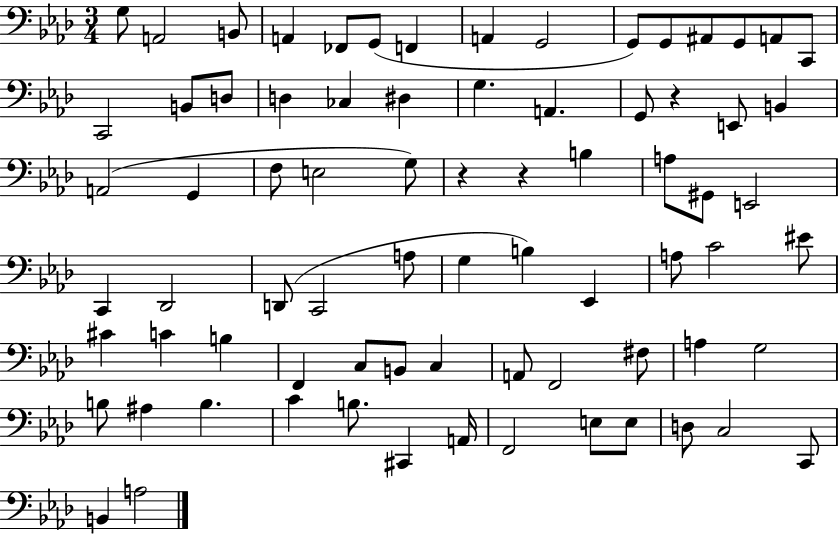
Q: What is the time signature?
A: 3/4